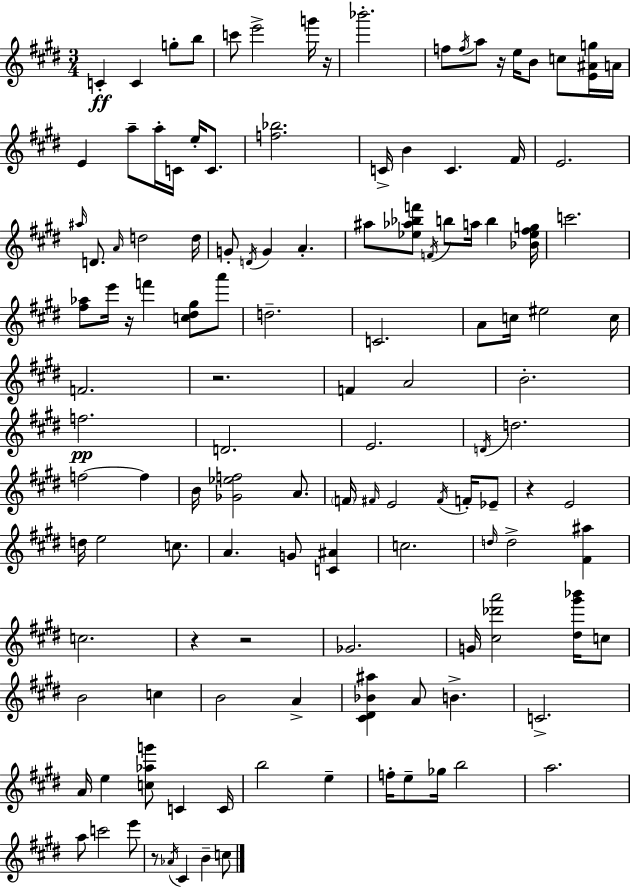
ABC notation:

X:1
T:
M:3/4
L:1/8
K:E
!ff!.=C2 =C2 .=g b | =c' !accent!e'4 =g'/2 z/2 | ._b'6 | =f {/=f/2} a z/2 e/2 B =c [E^A=g]/2 =A/2 |
E2 !tenuto!a .a/2 =C/2 .e/2 =C3/2 | [=f_b]6 | !accent!=C/2 B2 =C3 F/2 | E6 |
{^a/2} =D3/2 {=A/2} =d4 =d/2 | .=G {/=D/2} =G2 .A3 | ^a [_e_a_b=f'] {/=F/2} =b =a/2 =b2 [_B_e^f=g]/2 | =c'6 |
[f_a] e'/2 z/2 =f'2 [=cdg] =a' | !tenuto!=d6 | =C6 | A =c/2 ^e4 =c/2 |
=F6 | z6 | =F2 A4 | .B6 |
!pp!=f6 | =D6 | E6 | {/=D/2} =d6 |
=f4- =f2 | B/2 [_G_e=f]4 A3/2 | =F/2 {^F/2} E4 {/^F/2} .=F/2 !tenuto!_E | z2 E4 |
=d/2 e4 =c3/2 | A3 =G [=C^A]2 | =c6 | {=d/2} !accent!=d4 [F^a]2 |
=c6 | z2 z4 | _G6 | =G/2 [c_d'a']4 [^d^g'_b']/2 =c |
B4 =c2 | B4 !accent!A2 | [CD_B^a]2 =A !accent!=B3 | !accent!=C6 |
A/2 e2 [=c_a=g'] =C2 =C/2 | b4 !tenuto!e2 | .=f/2 !tenuto!e _g/2 b4 | a6 |
a =c'4 e' | z {/_A/2} C2 !tenuto!B2 =c |]